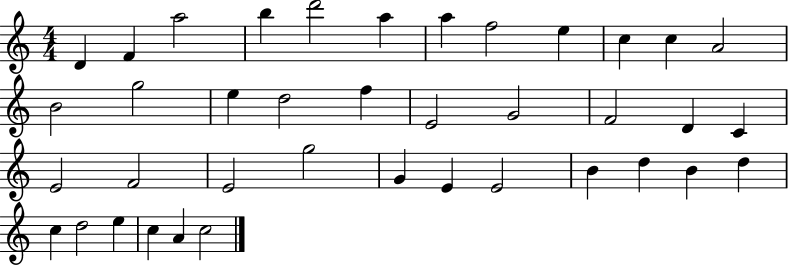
X:1
T:
M:4/4
L:1/8
K:C
D2 F2 a4 | b2 d'4 a2 | a2 f4 e2 | c2 c2 A4 |
B4 g4 | e2 d4 f2 | E4 G4 | F4 D2 C2 |
E4 F4 | E4 g4 | G2 E2 E4 | B2 d2 B2 d2 |
c2 d4 e2 | c2 A2 c4 |]